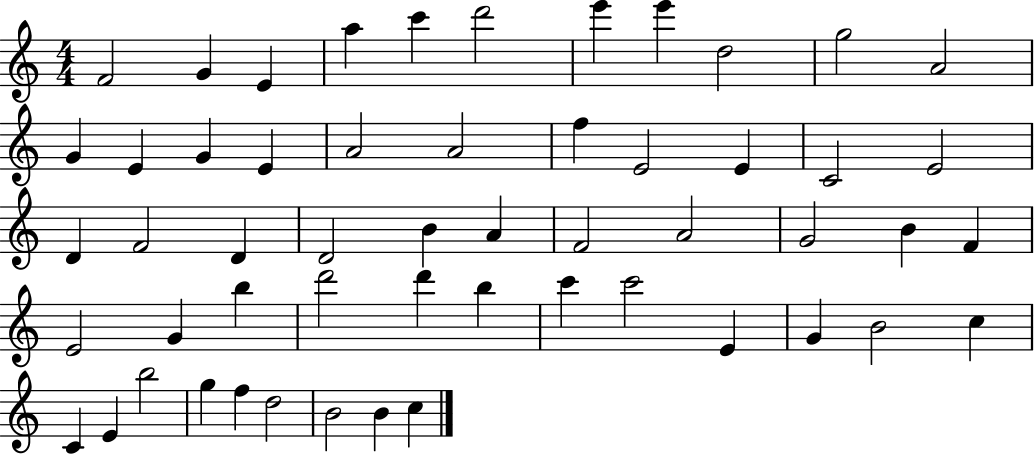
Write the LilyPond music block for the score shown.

{
  \clef treble
  \numericTimeSignature
  \time 4/4
  \key c \major
  f'2 g'4 e'4 | a''4 c'''4 d'''2 | e'''4 e'''4 d''2 | g''2 a'2 | \break g'4 e'4 g'4 e'4 | a'2 a'2 | f''4 e'2 e'4 | c'2 e'2 | \break d'4 f'2 d'4 | d'2 b'4 a'4 | f'2 a'2 | g'2 b'4 f'4 | \break e'2 g'4 b''4 | d'''2 d'''4 b''4 | c'''4 c'''2 e'4 | g'4 b'2 c''4 | \break c'4 e'4 b''2 | g''4 f''4 d''2 | b'2 b'4 c''4 | \bar "|."
}